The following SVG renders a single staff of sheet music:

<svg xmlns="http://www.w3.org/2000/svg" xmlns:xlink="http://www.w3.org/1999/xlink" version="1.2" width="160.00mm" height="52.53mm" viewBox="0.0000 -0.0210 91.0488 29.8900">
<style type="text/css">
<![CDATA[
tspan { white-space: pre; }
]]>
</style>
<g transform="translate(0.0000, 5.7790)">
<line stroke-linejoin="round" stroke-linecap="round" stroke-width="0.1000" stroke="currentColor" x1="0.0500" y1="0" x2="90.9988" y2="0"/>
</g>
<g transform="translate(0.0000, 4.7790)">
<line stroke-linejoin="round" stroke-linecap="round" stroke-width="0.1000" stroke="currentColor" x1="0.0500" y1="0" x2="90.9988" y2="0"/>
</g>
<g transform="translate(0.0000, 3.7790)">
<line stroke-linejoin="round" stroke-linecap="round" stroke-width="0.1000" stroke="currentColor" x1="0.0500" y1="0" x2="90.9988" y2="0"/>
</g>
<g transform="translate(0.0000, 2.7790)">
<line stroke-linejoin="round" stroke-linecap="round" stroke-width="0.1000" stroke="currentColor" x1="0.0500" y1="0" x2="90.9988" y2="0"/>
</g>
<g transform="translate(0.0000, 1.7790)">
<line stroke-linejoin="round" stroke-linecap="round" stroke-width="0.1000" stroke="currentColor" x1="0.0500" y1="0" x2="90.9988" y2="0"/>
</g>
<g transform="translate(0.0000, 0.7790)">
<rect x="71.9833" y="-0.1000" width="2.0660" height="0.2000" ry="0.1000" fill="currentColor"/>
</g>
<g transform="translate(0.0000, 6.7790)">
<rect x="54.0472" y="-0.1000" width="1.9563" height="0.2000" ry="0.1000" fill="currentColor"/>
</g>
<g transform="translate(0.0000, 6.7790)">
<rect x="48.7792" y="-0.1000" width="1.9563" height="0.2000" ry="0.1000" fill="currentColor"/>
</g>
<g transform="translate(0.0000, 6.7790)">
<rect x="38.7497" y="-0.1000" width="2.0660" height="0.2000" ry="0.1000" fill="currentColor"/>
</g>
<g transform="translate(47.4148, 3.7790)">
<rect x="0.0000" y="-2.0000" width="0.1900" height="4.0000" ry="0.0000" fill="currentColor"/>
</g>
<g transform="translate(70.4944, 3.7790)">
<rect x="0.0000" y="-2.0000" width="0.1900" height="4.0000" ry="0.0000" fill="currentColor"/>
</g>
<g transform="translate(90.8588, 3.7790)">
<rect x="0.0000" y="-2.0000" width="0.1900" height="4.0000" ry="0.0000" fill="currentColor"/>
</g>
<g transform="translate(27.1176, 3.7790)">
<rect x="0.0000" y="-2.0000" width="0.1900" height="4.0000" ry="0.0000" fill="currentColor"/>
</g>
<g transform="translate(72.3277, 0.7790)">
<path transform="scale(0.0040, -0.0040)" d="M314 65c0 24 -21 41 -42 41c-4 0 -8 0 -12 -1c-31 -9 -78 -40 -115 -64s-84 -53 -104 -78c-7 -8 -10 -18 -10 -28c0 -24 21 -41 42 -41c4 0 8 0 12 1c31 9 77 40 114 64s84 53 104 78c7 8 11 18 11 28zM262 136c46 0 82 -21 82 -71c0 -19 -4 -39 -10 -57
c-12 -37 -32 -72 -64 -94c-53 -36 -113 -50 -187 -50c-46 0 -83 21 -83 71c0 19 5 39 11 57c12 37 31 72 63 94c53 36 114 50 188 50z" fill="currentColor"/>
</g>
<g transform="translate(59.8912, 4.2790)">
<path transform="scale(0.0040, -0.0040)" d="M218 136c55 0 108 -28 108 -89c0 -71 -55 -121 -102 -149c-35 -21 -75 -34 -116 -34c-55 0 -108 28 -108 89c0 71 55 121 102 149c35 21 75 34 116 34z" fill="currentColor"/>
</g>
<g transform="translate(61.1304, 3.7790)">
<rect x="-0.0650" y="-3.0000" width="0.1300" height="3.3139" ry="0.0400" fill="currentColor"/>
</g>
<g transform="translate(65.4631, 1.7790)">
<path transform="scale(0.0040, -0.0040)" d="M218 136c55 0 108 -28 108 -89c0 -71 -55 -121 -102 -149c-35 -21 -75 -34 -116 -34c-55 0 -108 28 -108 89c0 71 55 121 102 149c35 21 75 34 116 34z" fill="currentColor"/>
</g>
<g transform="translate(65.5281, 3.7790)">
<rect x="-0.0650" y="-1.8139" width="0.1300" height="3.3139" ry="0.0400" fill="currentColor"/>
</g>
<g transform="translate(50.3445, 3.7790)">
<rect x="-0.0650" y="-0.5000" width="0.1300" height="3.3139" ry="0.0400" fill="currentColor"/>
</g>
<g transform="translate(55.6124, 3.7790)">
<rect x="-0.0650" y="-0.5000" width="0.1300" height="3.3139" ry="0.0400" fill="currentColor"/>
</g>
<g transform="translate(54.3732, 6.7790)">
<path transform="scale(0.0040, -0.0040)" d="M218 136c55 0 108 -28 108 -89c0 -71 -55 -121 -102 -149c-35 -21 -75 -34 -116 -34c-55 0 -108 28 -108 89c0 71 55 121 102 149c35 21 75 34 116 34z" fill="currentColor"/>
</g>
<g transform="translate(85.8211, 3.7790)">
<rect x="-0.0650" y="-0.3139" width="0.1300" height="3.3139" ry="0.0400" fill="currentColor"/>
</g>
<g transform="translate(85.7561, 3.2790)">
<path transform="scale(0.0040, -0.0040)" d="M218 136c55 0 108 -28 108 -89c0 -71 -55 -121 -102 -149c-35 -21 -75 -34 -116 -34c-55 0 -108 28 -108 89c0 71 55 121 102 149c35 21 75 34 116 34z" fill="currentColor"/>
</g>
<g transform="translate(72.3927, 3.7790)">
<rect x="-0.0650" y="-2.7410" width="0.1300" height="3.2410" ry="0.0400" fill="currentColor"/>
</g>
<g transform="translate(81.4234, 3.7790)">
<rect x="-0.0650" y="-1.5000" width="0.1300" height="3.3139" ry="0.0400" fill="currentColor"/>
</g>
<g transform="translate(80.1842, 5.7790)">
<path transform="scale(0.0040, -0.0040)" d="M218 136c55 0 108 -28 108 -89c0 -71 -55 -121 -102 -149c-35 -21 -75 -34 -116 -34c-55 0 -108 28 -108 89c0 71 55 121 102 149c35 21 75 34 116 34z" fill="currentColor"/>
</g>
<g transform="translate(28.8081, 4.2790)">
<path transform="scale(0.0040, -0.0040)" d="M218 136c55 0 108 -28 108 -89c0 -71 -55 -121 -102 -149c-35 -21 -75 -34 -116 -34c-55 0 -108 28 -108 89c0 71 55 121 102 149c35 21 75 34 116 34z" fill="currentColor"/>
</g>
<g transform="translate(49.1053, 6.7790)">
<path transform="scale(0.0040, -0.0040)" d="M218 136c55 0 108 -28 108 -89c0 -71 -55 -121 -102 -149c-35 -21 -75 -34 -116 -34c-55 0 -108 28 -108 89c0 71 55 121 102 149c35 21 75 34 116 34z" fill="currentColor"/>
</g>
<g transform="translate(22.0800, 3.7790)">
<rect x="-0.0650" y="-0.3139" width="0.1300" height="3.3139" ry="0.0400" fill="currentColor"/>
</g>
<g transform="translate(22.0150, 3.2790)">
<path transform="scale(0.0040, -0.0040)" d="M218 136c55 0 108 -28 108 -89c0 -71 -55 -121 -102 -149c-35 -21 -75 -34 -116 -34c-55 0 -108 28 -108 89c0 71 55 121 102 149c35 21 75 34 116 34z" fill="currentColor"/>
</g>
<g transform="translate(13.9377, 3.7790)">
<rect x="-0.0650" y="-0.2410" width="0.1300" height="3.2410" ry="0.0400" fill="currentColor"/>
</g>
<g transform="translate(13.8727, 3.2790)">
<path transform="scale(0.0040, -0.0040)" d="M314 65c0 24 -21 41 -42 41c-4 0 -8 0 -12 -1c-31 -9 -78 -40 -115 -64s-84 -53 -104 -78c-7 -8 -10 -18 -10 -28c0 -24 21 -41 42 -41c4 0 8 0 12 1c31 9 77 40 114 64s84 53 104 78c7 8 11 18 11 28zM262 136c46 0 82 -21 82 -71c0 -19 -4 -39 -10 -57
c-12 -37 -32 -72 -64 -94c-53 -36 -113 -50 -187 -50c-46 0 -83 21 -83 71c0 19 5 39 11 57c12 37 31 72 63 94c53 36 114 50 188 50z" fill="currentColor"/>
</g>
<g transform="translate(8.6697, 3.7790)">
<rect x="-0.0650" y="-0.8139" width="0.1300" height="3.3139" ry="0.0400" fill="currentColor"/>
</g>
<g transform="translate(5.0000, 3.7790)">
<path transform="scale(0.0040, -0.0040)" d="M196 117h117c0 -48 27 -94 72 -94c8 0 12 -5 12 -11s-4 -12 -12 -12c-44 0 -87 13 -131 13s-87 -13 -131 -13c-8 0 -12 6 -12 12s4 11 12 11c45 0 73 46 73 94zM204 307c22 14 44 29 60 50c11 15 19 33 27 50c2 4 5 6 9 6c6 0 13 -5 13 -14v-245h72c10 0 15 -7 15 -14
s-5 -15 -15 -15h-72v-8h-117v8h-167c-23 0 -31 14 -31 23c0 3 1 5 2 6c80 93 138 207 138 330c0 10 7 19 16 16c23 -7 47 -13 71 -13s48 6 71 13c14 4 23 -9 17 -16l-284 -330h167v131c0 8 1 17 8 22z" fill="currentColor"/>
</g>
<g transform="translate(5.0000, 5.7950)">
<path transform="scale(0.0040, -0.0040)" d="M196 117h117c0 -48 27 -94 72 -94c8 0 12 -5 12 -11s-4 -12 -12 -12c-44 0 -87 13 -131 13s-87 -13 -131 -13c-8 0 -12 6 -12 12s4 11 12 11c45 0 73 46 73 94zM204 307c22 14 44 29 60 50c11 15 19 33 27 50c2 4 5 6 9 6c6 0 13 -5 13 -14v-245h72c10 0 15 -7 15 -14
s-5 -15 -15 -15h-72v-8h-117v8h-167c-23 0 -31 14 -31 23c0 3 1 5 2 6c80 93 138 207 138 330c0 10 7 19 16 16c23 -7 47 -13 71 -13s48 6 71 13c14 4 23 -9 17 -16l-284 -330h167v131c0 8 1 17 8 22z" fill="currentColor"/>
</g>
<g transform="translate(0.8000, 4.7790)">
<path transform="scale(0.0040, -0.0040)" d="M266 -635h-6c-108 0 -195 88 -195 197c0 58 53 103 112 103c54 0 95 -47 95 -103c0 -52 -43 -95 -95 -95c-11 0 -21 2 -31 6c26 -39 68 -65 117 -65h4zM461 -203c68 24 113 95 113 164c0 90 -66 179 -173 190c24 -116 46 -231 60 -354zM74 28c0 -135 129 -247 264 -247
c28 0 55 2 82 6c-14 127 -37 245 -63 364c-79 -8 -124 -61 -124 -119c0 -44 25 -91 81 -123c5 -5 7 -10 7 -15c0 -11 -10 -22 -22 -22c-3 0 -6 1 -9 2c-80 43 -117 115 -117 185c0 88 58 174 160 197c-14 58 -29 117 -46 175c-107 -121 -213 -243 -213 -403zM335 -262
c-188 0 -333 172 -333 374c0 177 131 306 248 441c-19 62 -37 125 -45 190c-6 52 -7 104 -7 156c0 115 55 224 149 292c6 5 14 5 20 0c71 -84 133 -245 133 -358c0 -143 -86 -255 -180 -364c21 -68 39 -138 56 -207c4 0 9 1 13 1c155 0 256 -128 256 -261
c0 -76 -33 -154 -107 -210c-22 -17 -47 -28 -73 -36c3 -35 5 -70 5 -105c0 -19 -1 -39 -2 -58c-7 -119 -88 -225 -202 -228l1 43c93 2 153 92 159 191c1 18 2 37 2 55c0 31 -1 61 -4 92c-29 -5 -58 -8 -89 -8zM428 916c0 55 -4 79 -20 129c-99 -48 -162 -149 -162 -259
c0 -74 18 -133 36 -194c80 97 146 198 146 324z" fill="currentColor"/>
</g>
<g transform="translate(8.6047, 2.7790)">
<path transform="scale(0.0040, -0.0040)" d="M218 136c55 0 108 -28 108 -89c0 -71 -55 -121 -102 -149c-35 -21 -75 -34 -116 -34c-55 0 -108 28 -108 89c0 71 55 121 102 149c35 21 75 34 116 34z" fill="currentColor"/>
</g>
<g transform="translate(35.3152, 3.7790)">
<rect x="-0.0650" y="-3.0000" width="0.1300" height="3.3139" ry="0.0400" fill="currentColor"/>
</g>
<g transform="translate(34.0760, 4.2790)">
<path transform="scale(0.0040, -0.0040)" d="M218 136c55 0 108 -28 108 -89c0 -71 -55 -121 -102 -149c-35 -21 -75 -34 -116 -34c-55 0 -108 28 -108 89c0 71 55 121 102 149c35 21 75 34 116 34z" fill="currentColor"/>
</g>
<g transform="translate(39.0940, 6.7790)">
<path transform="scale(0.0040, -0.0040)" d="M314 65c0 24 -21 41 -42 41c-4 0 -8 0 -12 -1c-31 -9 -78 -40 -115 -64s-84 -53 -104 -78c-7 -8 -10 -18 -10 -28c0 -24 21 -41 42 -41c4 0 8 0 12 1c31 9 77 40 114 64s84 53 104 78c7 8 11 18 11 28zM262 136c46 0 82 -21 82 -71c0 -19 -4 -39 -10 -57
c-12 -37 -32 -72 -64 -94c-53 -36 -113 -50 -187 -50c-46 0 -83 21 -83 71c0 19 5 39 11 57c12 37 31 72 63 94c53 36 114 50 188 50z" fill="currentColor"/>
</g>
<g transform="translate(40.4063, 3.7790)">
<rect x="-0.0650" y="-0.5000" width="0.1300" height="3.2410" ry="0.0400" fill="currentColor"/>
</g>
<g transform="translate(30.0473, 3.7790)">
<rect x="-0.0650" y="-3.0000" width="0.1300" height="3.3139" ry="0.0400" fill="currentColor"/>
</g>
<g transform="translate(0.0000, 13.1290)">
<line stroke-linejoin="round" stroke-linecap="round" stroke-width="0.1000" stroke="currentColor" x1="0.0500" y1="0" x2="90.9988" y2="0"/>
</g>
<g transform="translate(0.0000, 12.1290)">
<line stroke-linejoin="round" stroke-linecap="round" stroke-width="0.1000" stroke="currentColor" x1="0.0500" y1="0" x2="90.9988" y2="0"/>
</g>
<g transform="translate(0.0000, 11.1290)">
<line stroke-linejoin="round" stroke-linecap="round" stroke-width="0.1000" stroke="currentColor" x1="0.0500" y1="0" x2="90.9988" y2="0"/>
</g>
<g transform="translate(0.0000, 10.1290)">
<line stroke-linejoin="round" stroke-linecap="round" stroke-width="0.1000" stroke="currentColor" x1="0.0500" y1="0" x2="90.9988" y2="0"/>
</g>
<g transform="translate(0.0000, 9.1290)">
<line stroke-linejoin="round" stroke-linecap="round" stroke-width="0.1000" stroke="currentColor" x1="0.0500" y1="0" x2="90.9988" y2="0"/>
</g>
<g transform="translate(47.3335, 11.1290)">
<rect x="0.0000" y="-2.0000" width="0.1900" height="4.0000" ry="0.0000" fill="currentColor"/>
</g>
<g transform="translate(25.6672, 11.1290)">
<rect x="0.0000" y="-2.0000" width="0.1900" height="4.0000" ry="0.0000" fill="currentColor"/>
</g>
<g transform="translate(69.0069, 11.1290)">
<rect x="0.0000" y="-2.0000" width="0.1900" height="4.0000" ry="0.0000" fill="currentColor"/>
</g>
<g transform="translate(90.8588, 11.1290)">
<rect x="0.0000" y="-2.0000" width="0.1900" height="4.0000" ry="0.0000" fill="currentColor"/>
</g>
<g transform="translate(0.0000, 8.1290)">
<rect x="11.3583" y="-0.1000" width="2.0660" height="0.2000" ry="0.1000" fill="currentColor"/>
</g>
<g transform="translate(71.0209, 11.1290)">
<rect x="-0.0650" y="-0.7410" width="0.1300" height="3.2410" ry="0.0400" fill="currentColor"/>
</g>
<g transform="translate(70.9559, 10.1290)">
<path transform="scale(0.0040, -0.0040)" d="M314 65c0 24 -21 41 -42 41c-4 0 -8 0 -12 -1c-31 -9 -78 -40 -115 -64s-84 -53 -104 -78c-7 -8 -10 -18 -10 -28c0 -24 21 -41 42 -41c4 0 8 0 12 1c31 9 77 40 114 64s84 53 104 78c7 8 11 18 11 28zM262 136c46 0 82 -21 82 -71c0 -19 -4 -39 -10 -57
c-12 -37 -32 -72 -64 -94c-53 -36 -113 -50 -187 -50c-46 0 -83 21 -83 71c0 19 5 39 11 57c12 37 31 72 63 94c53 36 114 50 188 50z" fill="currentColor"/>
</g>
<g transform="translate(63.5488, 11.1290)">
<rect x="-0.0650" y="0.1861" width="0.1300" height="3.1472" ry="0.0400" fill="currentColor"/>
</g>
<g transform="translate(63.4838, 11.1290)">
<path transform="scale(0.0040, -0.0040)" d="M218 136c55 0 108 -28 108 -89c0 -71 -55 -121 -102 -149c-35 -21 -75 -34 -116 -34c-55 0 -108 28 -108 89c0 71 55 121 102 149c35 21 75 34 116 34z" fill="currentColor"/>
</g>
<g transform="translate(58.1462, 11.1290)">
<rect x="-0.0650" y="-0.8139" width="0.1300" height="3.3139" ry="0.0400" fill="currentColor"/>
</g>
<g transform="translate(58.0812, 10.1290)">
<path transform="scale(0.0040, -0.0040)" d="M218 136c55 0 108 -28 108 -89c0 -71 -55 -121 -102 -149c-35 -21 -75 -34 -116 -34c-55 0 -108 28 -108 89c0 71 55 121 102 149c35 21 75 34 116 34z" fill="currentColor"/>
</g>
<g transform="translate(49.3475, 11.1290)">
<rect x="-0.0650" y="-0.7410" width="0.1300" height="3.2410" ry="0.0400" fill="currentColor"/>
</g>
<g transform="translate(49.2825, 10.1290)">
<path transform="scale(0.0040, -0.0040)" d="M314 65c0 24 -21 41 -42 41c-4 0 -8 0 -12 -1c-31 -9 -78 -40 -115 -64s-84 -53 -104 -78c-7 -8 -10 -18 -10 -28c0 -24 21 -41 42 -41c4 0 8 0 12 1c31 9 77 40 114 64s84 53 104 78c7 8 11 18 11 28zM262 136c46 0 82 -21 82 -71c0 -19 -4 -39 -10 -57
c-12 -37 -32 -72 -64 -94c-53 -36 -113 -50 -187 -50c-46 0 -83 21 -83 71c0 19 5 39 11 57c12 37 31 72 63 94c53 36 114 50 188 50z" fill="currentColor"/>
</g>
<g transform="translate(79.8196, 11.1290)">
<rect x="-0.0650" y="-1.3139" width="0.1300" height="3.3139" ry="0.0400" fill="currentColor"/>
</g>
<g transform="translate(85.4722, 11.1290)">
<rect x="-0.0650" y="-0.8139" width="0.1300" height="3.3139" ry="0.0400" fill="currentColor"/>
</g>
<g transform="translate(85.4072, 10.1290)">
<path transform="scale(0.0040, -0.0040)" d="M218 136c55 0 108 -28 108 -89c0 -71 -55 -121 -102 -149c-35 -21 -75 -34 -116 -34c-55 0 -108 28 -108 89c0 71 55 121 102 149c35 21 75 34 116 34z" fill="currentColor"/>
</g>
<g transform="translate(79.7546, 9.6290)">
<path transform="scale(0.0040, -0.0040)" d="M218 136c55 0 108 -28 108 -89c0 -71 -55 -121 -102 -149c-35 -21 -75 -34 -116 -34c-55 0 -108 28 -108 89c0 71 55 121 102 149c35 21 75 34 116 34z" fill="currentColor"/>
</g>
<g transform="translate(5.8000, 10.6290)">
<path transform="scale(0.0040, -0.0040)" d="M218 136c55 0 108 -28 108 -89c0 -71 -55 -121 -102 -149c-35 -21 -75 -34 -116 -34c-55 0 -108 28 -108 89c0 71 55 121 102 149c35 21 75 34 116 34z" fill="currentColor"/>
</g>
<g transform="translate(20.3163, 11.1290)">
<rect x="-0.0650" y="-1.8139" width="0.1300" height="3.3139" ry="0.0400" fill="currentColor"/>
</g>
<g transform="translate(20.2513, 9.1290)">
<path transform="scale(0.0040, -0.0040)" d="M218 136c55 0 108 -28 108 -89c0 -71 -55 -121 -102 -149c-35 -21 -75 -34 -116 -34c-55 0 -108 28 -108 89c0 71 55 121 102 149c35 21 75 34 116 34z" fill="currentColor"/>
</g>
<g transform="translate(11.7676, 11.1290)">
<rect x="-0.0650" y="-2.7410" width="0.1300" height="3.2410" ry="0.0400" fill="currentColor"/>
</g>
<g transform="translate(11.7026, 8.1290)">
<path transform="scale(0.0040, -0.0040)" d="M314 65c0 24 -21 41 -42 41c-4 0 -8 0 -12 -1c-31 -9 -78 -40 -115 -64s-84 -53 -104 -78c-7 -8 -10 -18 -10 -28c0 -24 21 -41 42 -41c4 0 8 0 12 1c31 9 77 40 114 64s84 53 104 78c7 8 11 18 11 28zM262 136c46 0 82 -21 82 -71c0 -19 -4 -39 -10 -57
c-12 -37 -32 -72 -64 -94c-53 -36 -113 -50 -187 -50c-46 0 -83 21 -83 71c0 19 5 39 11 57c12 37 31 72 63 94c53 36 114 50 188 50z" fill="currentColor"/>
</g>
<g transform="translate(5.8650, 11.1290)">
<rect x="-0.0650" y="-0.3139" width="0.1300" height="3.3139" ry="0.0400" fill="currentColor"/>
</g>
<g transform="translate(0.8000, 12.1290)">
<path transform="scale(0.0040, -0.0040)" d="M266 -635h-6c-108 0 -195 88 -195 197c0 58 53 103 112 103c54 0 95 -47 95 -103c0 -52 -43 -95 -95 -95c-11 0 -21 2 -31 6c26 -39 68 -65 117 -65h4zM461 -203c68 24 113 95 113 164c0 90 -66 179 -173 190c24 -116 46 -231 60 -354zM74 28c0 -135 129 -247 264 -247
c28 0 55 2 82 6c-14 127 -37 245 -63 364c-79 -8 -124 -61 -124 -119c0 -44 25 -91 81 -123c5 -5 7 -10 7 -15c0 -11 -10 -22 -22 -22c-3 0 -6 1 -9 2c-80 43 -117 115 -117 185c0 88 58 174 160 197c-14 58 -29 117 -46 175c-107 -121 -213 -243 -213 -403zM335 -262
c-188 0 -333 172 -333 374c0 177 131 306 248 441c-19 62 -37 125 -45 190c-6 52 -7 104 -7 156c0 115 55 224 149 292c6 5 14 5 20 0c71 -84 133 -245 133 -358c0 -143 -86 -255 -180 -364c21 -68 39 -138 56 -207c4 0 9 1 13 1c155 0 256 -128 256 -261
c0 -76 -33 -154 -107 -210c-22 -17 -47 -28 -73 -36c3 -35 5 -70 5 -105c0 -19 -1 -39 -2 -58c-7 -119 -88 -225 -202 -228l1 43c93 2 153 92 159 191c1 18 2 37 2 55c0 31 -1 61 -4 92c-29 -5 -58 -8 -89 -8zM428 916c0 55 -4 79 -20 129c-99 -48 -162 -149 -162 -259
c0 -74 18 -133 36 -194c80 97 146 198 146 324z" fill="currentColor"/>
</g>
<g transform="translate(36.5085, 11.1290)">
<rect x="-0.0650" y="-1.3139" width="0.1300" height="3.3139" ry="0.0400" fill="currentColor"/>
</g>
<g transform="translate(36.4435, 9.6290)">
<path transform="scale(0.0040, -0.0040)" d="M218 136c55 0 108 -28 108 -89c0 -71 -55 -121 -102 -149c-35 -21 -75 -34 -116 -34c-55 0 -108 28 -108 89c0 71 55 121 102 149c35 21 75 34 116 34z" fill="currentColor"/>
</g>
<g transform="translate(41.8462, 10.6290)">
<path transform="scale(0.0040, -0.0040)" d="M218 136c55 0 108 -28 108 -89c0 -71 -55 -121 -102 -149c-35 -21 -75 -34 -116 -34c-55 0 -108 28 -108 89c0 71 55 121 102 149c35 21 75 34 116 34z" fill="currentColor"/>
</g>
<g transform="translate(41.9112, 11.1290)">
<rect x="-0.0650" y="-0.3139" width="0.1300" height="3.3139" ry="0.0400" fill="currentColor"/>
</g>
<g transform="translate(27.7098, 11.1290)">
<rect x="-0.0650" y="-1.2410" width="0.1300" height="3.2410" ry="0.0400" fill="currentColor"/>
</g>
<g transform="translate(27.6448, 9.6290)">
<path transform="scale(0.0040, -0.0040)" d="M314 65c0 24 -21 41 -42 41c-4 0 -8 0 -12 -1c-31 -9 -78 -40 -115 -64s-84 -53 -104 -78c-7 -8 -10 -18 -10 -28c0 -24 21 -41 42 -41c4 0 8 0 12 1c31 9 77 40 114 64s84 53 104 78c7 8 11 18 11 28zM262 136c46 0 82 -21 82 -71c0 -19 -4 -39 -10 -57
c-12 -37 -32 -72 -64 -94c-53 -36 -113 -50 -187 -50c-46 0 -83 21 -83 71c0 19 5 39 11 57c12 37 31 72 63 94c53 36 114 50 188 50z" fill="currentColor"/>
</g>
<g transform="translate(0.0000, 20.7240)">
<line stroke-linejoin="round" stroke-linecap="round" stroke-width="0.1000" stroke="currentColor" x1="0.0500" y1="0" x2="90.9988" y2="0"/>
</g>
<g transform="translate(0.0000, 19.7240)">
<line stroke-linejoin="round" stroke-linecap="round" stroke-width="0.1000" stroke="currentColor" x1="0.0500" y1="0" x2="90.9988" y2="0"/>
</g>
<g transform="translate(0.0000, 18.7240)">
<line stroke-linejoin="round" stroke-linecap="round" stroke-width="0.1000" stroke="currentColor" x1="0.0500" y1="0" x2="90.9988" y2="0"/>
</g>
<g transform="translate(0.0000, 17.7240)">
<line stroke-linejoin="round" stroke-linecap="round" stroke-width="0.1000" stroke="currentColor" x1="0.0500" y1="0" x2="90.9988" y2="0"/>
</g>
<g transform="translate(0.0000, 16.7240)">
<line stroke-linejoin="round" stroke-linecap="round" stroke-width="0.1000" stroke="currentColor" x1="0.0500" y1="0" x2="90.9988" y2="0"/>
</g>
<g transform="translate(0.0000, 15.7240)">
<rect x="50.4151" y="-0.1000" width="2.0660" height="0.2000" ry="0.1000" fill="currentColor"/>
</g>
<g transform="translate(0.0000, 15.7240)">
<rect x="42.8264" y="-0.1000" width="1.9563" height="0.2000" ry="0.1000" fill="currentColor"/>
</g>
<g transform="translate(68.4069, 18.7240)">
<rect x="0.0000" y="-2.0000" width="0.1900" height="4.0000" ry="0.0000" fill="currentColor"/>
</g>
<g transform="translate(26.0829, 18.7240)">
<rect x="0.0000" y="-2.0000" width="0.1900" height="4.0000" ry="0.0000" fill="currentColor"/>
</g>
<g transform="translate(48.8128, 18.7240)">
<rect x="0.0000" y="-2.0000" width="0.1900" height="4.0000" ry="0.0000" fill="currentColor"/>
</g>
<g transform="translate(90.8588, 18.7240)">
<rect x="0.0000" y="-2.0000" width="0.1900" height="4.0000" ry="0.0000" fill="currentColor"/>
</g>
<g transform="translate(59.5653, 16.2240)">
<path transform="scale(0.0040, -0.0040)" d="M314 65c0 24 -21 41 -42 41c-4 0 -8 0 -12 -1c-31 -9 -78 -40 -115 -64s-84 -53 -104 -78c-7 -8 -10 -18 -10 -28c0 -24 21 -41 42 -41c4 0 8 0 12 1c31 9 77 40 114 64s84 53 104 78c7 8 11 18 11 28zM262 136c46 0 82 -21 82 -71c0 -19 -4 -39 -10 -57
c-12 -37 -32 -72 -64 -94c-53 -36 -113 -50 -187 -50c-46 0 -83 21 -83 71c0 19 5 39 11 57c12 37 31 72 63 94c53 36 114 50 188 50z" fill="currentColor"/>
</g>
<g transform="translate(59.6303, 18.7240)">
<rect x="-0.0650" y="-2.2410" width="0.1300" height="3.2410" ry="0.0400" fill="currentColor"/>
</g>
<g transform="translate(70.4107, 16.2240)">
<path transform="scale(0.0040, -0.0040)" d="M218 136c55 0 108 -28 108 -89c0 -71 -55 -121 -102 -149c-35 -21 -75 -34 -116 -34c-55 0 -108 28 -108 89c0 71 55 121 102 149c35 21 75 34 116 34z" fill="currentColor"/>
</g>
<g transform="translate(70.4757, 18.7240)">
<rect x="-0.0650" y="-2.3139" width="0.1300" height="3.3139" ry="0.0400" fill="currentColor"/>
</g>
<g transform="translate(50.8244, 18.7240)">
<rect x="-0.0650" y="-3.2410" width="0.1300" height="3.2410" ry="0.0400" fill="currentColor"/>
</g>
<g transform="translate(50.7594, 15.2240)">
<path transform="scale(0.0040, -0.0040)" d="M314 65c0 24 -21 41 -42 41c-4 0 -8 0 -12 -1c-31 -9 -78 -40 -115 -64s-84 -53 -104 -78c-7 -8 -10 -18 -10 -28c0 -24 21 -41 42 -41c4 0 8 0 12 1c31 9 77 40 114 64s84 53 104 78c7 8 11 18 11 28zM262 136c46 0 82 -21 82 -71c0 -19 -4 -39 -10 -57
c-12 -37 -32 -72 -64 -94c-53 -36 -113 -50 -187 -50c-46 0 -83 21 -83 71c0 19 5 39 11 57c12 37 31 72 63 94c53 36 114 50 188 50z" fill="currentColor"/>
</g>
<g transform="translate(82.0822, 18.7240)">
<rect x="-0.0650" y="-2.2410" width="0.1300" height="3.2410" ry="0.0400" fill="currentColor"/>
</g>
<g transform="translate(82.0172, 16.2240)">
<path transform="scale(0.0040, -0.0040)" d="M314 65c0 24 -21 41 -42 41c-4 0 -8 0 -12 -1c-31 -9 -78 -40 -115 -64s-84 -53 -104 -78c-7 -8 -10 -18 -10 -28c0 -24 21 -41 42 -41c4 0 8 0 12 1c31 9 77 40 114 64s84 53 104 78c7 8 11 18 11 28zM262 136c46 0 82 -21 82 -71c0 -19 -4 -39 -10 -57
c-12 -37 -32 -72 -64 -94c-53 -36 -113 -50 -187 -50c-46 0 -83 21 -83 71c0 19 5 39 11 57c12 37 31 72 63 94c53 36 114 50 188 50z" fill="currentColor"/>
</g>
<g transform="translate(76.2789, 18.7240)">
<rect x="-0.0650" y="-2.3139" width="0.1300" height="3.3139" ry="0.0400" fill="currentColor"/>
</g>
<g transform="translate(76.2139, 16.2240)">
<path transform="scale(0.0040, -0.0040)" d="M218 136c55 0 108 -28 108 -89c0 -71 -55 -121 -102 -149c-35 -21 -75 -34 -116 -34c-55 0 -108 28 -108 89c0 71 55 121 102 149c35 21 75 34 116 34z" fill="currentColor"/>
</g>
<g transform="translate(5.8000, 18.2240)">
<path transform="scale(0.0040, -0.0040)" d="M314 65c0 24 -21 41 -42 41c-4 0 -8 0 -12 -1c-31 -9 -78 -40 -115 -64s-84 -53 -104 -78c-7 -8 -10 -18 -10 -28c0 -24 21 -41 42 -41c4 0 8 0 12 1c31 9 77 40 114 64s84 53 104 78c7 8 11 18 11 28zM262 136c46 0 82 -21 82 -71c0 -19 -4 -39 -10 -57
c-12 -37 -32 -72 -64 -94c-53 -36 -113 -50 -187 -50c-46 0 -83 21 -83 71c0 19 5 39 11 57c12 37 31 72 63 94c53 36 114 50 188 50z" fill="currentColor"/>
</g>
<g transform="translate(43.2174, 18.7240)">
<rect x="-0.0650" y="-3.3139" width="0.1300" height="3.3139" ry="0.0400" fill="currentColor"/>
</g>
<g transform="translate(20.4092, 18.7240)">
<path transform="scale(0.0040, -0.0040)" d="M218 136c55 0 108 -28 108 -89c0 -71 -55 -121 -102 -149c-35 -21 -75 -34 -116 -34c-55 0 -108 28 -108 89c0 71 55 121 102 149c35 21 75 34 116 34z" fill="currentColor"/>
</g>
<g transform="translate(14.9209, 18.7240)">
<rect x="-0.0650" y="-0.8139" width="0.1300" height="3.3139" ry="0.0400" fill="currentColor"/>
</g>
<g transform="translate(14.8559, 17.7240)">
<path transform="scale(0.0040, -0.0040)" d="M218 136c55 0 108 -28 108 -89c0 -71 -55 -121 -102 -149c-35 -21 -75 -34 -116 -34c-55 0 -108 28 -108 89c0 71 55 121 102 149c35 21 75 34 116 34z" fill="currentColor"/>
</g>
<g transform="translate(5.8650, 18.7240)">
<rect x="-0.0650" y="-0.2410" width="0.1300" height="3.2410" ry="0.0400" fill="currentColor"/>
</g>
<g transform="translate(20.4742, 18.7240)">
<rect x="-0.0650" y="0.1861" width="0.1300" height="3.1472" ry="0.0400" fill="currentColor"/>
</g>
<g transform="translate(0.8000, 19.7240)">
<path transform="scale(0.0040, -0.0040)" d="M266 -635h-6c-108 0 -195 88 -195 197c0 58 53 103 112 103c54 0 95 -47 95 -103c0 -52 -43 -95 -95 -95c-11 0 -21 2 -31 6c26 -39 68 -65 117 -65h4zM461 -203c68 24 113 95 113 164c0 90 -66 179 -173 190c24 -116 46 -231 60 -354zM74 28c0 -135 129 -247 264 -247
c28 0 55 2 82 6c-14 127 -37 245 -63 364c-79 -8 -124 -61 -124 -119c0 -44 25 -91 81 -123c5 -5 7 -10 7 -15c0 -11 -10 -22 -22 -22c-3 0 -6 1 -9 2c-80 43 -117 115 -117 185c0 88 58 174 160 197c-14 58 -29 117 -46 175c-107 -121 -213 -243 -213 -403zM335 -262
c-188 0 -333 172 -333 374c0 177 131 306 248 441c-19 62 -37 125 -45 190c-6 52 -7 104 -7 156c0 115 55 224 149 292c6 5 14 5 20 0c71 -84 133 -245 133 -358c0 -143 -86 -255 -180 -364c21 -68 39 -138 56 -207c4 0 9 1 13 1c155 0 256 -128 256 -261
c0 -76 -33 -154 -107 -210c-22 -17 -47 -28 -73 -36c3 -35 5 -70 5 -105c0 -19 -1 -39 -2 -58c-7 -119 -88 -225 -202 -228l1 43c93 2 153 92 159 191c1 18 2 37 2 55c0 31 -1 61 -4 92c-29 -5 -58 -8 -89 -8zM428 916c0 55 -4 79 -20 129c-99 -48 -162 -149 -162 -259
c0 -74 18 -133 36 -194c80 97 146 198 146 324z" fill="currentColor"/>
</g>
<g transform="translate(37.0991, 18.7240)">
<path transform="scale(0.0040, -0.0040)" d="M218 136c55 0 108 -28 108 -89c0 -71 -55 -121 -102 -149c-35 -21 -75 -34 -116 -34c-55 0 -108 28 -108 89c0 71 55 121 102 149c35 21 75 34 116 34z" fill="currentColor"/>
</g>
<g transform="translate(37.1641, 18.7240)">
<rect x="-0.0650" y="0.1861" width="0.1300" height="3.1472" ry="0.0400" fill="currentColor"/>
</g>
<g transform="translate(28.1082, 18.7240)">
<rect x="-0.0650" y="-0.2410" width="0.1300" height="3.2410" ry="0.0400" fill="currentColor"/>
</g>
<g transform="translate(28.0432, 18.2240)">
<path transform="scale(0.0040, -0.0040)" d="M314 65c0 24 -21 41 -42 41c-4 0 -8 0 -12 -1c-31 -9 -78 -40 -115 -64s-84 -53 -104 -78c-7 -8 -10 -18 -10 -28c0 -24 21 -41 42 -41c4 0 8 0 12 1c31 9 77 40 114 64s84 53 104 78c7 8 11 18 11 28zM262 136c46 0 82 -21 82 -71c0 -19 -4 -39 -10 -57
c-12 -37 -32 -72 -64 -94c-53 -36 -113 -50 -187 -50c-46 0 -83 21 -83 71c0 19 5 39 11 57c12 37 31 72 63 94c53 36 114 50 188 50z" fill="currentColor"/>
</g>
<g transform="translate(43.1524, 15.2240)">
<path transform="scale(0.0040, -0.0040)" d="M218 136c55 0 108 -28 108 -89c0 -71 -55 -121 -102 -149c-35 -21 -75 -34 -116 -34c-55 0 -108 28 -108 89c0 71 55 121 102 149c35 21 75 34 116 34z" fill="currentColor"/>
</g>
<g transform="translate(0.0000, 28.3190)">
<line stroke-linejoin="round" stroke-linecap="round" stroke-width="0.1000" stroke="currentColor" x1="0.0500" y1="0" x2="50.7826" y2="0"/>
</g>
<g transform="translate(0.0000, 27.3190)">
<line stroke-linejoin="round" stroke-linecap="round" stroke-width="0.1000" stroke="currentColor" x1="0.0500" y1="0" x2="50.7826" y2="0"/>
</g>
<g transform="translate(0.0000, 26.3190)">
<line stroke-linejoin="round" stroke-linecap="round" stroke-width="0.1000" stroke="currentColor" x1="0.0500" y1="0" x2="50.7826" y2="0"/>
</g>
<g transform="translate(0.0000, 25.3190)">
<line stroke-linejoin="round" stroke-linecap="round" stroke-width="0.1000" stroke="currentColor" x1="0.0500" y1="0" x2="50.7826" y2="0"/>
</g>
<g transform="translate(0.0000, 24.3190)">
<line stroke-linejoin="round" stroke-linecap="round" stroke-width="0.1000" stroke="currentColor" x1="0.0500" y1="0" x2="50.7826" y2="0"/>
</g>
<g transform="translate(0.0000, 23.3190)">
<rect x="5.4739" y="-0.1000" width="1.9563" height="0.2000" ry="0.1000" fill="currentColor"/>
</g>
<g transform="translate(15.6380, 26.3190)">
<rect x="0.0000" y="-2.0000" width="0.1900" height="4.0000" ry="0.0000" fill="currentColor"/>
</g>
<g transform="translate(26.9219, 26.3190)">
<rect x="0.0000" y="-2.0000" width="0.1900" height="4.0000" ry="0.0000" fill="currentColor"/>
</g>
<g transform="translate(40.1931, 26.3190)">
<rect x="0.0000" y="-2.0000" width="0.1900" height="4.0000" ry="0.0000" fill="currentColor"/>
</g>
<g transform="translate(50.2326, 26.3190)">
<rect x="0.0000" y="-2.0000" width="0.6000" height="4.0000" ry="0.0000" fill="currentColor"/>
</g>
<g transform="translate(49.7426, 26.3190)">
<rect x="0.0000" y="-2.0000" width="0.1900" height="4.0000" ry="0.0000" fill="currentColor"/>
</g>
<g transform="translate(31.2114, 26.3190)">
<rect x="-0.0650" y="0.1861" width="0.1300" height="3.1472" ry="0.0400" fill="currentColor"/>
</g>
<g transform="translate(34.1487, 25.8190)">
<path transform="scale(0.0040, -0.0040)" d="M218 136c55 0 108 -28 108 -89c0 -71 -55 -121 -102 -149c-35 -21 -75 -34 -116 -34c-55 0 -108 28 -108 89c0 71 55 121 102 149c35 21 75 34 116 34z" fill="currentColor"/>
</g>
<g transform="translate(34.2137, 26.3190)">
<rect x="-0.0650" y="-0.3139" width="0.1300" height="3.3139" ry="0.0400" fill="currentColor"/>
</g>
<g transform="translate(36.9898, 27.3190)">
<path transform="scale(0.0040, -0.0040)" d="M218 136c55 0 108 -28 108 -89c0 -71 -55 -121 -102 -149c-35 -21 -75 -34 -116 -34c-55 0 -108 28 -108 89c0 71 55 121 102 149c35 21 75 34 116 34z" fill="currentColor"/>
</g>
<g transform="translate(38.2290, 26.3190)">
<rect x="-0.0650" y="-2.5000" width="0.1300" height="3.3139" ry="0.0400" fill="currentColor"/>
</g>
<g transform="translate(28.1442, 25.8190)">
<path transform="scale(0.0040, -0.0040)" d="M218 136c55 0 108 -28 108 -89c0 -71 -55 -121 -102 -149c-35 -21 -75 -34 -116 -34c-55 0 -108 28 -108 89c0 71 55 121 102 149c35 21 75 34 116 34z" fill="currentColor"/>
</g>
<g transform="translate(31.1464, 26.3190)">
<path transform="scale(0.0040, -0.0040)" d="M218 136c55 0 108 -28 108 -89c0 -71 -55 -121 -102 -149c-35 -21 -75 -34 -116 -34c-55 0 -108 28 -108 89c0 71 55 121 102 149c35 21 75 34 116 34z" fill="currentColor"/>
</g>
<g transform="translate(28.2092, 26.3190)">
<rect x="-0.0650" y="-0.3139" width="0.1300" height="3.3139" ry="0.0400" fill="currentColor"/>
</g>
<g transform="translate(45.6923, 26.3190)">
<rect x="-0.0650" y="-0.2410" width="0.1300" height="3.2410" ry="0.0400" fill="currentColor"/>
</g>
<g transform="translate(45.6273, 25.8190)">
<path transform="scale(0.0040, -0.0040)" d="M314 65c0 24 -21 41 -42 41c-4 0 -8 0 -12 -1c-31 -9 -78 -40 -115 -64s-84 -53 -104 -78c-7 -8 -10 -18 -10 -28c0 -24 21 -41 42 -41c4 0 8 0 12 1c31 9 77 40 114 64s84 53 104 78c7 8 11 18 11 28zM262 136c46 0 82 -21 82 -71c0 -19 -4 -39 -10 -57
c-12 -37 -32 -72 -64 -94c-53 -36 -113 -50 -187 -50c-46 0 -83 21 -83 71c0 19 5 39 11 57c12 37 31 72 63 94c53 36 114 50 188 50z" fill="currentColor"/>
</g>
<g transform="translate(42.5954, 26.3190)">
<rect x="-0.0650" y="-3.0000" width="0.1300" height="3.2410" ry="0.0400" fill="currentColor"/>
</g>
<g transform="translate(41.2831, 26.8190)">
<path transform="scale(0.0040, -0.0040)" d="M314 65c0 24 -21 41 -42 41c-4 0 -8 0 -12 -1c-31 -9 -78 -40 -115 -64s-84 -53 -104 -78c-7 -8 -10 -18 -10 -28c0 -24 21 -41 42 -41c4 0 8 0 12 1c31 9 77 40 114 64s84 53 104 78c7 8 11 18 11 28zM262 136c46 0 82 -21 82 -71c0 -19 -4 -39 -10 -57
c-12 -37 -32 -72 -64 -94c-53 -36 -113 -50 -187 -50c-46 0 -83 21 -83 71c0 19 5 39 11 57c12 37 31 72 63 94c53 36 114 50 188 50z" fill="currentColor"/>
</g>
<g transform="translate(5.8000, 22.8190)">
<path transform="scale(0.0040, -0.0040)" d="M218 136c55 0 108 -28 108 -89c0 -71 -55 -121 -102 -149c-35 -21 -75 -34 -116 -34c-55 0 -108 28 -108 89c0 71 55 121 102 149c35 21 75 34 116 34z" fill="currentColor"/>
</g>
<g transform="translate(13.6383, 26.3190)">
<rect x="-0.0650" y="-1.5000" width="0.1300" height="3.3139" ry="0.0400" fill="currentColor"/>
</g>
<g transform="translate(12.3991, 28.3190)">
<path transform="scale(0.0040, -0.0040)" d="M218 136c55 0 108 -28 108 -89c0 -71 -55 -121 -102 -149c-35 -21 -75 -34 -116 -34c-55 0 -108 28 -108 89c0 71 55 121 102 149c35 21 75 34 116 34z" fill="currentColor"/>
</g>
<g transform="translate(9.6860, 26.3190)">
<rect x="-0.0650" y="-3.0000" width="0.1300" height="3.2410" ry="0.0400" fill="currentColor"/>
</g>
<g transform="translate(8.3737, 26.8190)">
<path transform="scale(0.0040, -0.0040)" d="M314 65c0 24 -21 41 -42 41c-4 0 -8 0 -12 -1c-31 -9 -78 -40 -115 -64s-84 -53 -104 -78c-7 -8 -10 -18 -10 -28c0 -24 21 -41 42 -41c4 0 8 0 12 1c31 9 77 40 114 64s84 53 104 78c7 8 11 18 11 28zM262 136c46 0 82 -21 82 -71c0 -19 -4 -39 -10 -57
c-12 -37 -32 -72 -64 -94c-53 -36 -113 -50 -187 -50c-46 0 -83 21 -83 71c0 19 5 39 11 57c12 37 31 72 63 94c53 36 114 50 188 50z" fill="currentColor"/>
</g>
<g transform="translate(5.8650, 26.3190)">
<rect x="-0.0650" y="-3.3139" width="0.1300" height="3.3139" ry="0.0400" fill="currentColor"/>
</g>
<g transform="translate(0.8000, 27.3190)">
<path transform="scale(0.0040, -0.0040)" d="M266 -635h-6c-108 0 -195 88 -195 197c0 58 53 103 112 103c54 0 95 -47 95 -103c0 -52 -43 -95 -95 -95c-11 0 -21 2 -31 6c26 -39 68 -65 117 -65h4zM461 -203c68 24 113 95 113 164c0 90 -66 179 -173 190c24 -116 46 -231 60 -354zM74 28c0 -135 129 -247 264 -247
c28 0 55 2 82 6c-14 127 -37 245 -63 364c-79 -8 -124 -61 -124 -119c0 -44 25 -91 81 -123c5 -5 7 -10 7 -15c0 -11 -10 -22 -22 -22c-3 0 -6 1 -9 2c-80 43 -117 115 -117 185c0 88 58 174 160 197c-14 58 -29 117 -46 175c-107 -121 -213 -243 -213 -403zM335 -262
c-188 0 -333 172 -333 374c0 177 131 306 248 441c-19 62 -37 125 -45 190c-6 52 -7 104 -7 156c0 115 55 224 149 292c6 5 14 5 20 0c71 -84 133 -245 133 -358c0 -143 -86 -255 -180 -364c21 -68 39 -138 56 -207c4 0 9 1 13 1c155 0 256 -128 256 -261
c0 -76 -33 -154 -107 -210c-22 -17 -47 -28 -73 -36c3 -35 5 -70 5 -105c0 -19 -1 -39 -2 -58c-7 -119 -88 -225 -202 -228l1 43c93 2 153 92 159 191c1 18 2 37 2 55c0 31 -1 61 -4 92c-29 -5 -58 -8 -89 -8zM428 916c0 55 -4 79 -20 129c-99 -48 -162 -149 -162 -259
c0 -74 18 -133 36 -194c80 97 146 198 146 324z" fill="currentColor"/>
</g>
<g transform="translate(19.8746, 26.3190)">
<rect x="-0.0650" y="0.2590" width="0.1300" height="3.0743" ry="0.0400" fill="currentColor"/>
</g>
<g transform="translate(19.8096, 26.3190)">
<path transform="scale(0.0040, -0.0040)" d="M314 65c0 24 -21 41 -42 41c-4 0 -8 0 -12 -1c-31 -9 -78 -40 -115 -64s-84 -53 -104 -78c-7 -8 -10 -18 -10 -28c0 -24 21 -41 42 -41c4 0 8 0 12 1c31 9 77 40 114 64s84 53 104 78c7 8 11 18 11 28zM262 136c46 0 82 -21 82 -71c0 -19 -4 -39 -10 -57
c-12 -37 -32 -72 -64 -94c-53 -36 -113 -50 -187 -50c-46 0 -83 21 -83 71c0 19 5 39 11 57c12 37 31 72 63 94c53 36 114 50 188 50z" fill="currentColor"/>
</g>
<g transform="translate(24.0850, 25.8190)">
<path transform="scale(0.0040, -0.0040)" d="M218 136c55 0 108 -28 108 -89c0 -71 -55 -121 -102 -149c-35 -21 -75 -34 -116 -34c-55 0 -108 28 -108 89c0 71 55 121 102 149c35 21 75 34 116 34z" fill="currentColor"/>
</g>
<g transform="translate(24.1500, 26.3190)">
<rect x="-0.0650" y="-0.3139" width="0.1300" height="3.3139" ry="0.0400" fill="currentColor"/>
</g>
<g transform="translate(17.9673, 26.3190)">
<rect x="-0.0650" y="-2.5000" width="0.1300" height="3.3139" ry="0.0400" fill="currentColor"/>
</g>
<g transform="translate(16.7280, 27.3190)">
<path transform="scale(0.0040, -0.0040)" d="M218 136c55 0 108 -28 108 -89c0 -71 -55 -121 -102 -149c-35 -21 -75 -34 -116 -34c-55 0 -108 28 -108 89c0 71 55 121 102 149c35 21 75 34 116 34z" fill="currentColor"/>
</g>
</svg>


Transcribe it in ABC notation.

X:1
T:
M:4/4
L:1/8
K:C
d2 c4 c2 | A2 A2 C4 | C2 C2 A2 f2 | a4 E2 c2 |
c2 a4 f2 | e4 e2 c2 | d4 d2 B2 | d4 e2 d2 |
c4 d2 B2 | c4 B2 b2 | b4 g4 | g2 g2 g4 |
b2 A4 E2 | G2 B4 c2 | c2 B2 c2 G2 | A4 c4 |]